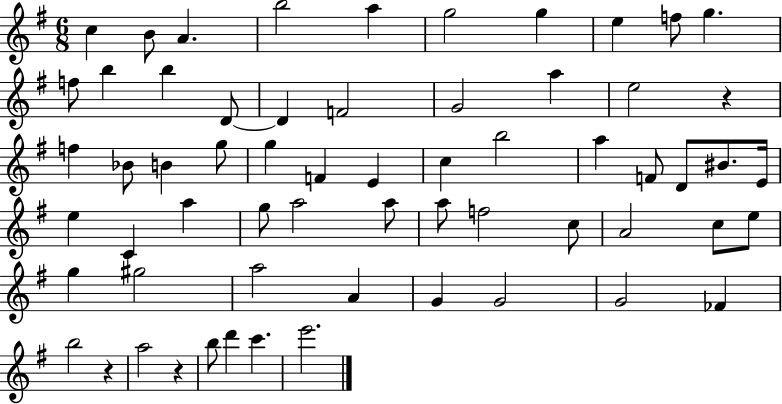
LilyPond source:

{
  \clef treble
  \numericTimeSignature
  \time 6/8
  \key g \major
  c''4 b'8 a'4. | b''2 a''4 | g''2 g''4 | e''4 f''8 g''4. | \break f''8 b''4 b''4 d'8~ | d'4 f'2 | g'2 a''4 | e''2 r4 | \break f''4 bes'8 b'4 g''8 | g''4 f'4 e'4 | c''4 b''2 | a''4 f'8 d'8 bis'8. e'16 | \break e''4 c'4 a''4 | g''8 a''2 a''8 | a''8 f''2 c''8 | a'2 c''8 e''8 | \break g''4 gis''2 | a''2 a'4 | g'4 g'2 | g'2 fes'4 | \break b''2 r4 | a''2 r4 | b''8 d'''4 c'''4. | e'''2. | \break \bar "|."
}